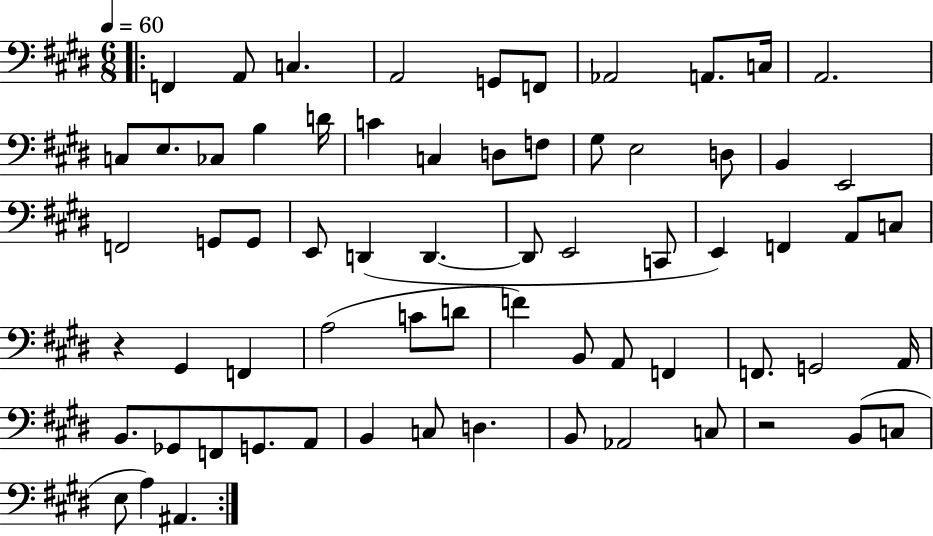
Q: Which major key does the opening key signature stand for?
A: E major